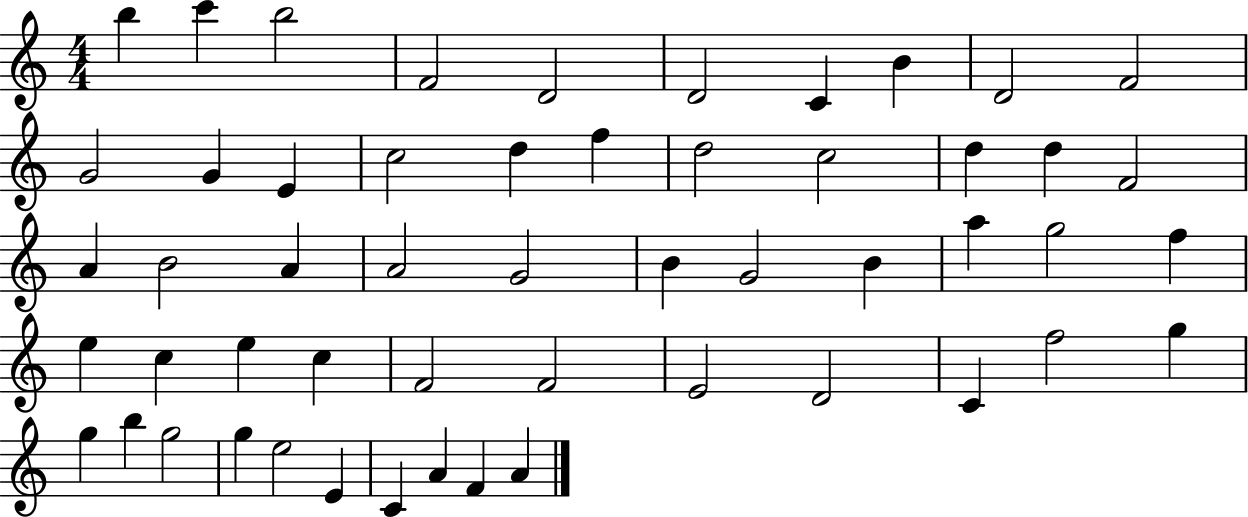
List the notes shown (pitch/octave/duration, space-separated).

B5/q C6/q B5/h F4/h D4/h D4/h C4/q B4/q D4/h F4/h G4/h G4/q E4/q C5/h D5/q F5/q D5/h C5/h D5/q D5/q F4/h A4/q B4/h A4/q A4/h G4/h B4/q G4/h B4/q A5/q G5/h F5/q E5/q C5/q E5/q C5/q F4/h F4/h E4/h D4/h C4/q F5/h G5/q G5/q B5/q G5/h G5/q E5/h E4/q C4/q A4/q F4/q A4/q